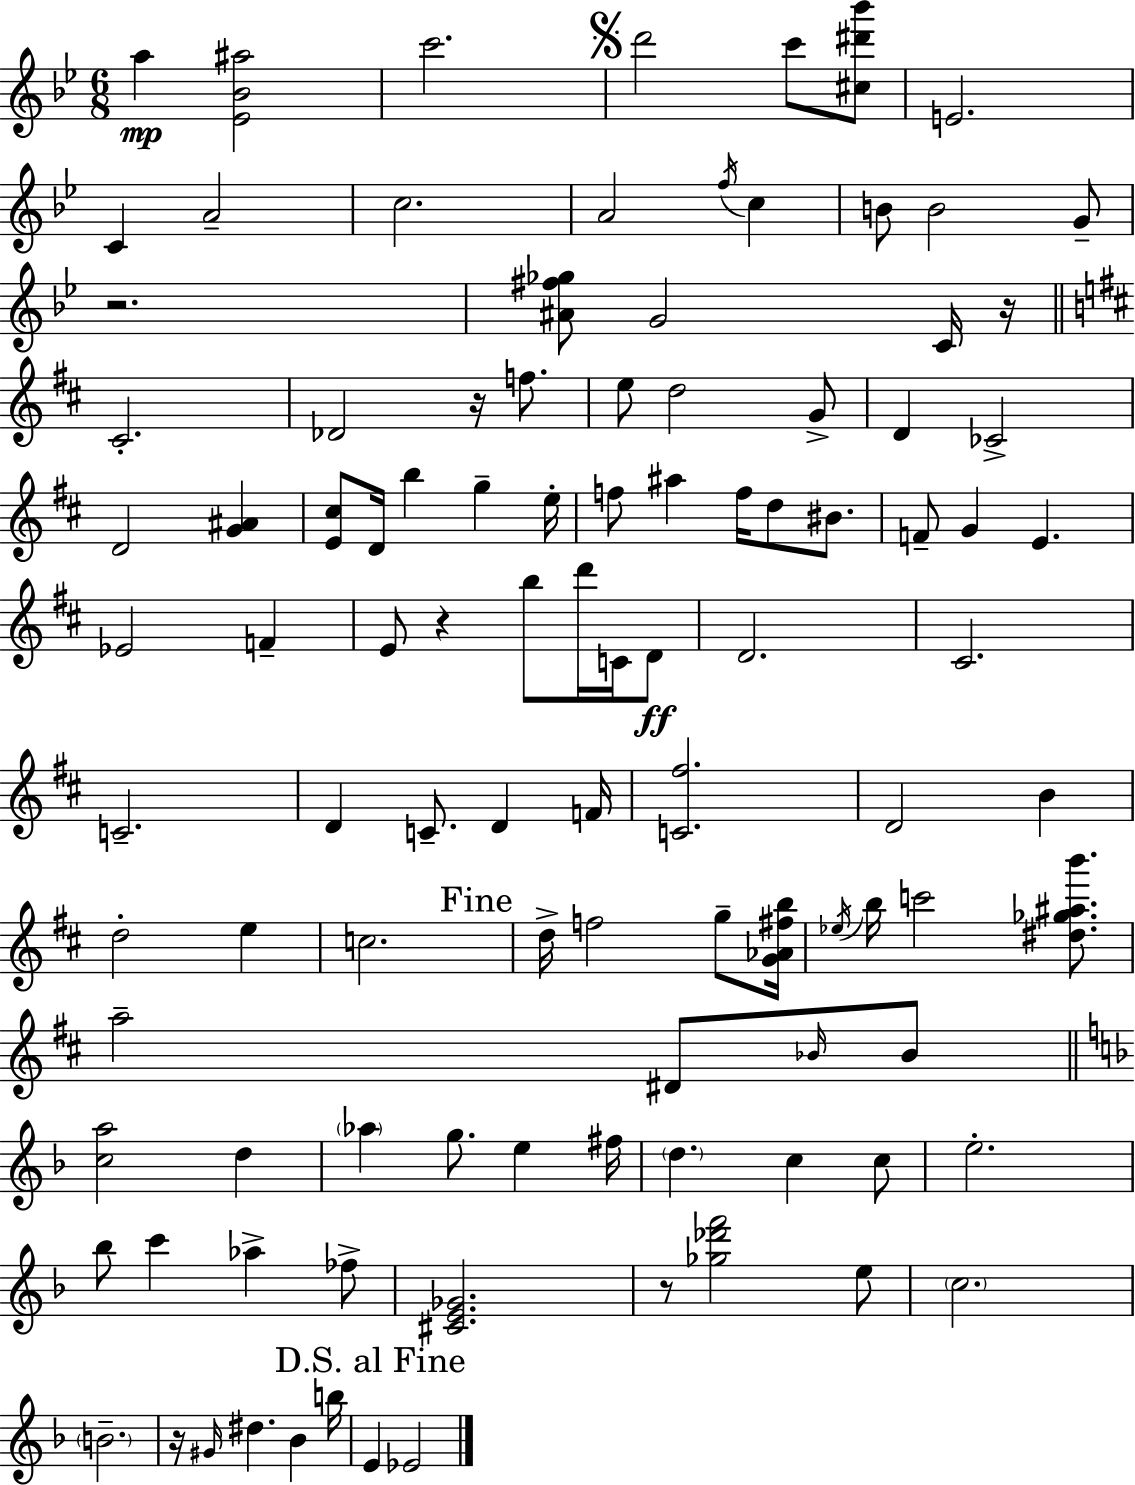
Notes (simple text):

A5/q [Eb4,Bb4,A#5]/h C6/h. D6/h C6/e [C#5,D#6,Bb6]/e E4/h. C4/q A4/h C5/h. A4/h {F5/s} C5/q B4/e B4/h G4/e R/h. [A#4,F#5,Gb5]/e G4/h C4/s R/s C#4/h. Db4/h R/s F5/e. E5/e D5/h G4/e D4/q Cb4/h D4/h [G4,A#4]/q [E4,C#5]/e D4/s B5/q G5/q E5/s F5/e A#5/q F5/s D5/e B#4/e. F4/e G4/q E4/q. Eb4/h F4/q E4/e R/q B5/e D6/s C4/s D4/e D4/h. C#4/h. C4/h. D4/q C4/e. D4/q F4/s [C4,F#5]/h. D4/h B4/q D5/h E5/q C5/h. D5/s F5/h G5/e [G4,Ab4,F#5,B5]/s {Eb5/s} B5/s C6/h [D#5,Gb5,A#5,B6]/e. A5/h D#4/e {Bb4/s} Bb4/e [C5,A5]/h D5/q Ab5/q G5/e. E5/q F#5/s D5/q. C5/q C5/e E5/h. Bb5/e C6/q Ab5/q Fb5/e [C#4,E4,Gb4]/h. R/e [Gb5,Db6,F6]/h E5/e C5/h. B4/h. R/s {G#4/s} D#5/q. Bb4/q B5/s E4/q Eb4/h